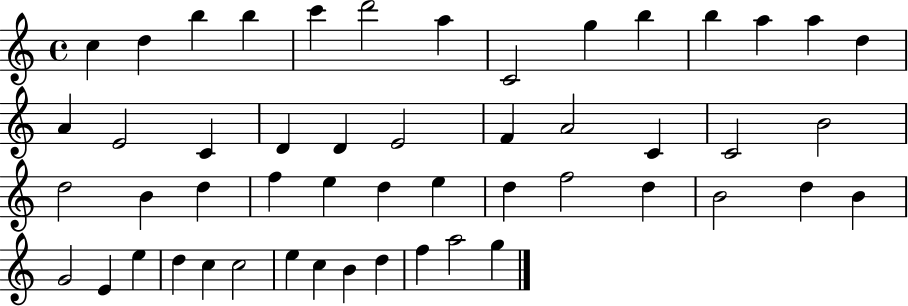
{
  \clef treble
  \time 4/4
  \defaultTimeSignature
  \key c \major
  c''4 d''4 b''4 b''4 | c'''4 d'''2 a''4 | c'2 g''4 b''4 | b''4 a''4 a''4 d''4 | \break a'4 e'2 c'4 | d'4 d'4 e'2 | f'4 a'2 c'4 | c'2 b'2 | \break d''2 b'4 d''4 | f''4 e''4 d''4 e''4 | d''4 f''2 d''4 | b'2 d''4 b'4 | \break g'2 e'4 e''4 | d''4 c''4 c''2 | e''4 c''4 b'4 d''4 | f''4 a''2 g''4 | \break \bar "|."
}